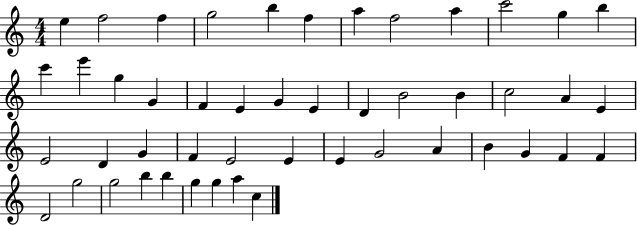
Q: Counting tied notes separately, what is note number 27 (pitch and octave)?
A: E4